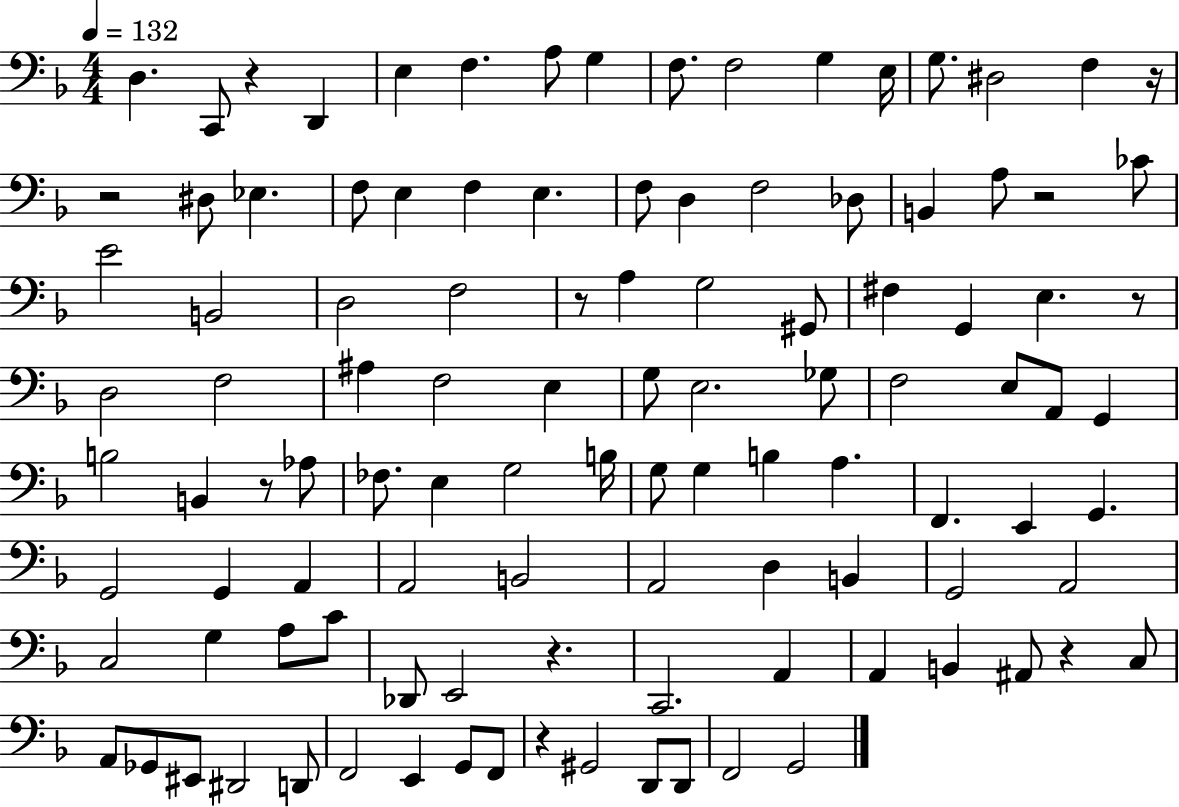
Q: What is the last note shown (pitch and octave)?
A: G2